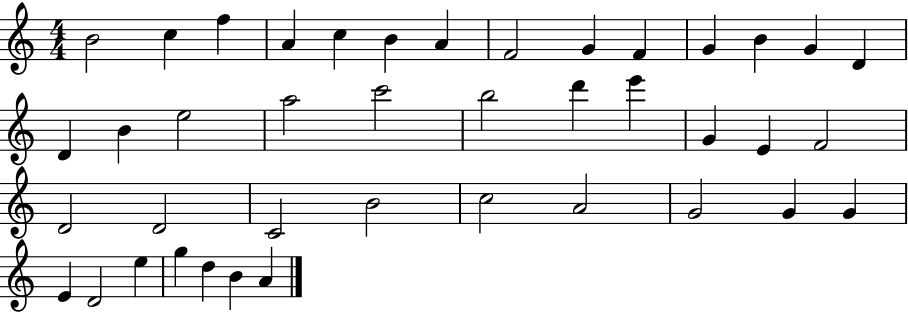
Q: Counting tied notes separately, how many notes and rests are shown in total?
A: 41